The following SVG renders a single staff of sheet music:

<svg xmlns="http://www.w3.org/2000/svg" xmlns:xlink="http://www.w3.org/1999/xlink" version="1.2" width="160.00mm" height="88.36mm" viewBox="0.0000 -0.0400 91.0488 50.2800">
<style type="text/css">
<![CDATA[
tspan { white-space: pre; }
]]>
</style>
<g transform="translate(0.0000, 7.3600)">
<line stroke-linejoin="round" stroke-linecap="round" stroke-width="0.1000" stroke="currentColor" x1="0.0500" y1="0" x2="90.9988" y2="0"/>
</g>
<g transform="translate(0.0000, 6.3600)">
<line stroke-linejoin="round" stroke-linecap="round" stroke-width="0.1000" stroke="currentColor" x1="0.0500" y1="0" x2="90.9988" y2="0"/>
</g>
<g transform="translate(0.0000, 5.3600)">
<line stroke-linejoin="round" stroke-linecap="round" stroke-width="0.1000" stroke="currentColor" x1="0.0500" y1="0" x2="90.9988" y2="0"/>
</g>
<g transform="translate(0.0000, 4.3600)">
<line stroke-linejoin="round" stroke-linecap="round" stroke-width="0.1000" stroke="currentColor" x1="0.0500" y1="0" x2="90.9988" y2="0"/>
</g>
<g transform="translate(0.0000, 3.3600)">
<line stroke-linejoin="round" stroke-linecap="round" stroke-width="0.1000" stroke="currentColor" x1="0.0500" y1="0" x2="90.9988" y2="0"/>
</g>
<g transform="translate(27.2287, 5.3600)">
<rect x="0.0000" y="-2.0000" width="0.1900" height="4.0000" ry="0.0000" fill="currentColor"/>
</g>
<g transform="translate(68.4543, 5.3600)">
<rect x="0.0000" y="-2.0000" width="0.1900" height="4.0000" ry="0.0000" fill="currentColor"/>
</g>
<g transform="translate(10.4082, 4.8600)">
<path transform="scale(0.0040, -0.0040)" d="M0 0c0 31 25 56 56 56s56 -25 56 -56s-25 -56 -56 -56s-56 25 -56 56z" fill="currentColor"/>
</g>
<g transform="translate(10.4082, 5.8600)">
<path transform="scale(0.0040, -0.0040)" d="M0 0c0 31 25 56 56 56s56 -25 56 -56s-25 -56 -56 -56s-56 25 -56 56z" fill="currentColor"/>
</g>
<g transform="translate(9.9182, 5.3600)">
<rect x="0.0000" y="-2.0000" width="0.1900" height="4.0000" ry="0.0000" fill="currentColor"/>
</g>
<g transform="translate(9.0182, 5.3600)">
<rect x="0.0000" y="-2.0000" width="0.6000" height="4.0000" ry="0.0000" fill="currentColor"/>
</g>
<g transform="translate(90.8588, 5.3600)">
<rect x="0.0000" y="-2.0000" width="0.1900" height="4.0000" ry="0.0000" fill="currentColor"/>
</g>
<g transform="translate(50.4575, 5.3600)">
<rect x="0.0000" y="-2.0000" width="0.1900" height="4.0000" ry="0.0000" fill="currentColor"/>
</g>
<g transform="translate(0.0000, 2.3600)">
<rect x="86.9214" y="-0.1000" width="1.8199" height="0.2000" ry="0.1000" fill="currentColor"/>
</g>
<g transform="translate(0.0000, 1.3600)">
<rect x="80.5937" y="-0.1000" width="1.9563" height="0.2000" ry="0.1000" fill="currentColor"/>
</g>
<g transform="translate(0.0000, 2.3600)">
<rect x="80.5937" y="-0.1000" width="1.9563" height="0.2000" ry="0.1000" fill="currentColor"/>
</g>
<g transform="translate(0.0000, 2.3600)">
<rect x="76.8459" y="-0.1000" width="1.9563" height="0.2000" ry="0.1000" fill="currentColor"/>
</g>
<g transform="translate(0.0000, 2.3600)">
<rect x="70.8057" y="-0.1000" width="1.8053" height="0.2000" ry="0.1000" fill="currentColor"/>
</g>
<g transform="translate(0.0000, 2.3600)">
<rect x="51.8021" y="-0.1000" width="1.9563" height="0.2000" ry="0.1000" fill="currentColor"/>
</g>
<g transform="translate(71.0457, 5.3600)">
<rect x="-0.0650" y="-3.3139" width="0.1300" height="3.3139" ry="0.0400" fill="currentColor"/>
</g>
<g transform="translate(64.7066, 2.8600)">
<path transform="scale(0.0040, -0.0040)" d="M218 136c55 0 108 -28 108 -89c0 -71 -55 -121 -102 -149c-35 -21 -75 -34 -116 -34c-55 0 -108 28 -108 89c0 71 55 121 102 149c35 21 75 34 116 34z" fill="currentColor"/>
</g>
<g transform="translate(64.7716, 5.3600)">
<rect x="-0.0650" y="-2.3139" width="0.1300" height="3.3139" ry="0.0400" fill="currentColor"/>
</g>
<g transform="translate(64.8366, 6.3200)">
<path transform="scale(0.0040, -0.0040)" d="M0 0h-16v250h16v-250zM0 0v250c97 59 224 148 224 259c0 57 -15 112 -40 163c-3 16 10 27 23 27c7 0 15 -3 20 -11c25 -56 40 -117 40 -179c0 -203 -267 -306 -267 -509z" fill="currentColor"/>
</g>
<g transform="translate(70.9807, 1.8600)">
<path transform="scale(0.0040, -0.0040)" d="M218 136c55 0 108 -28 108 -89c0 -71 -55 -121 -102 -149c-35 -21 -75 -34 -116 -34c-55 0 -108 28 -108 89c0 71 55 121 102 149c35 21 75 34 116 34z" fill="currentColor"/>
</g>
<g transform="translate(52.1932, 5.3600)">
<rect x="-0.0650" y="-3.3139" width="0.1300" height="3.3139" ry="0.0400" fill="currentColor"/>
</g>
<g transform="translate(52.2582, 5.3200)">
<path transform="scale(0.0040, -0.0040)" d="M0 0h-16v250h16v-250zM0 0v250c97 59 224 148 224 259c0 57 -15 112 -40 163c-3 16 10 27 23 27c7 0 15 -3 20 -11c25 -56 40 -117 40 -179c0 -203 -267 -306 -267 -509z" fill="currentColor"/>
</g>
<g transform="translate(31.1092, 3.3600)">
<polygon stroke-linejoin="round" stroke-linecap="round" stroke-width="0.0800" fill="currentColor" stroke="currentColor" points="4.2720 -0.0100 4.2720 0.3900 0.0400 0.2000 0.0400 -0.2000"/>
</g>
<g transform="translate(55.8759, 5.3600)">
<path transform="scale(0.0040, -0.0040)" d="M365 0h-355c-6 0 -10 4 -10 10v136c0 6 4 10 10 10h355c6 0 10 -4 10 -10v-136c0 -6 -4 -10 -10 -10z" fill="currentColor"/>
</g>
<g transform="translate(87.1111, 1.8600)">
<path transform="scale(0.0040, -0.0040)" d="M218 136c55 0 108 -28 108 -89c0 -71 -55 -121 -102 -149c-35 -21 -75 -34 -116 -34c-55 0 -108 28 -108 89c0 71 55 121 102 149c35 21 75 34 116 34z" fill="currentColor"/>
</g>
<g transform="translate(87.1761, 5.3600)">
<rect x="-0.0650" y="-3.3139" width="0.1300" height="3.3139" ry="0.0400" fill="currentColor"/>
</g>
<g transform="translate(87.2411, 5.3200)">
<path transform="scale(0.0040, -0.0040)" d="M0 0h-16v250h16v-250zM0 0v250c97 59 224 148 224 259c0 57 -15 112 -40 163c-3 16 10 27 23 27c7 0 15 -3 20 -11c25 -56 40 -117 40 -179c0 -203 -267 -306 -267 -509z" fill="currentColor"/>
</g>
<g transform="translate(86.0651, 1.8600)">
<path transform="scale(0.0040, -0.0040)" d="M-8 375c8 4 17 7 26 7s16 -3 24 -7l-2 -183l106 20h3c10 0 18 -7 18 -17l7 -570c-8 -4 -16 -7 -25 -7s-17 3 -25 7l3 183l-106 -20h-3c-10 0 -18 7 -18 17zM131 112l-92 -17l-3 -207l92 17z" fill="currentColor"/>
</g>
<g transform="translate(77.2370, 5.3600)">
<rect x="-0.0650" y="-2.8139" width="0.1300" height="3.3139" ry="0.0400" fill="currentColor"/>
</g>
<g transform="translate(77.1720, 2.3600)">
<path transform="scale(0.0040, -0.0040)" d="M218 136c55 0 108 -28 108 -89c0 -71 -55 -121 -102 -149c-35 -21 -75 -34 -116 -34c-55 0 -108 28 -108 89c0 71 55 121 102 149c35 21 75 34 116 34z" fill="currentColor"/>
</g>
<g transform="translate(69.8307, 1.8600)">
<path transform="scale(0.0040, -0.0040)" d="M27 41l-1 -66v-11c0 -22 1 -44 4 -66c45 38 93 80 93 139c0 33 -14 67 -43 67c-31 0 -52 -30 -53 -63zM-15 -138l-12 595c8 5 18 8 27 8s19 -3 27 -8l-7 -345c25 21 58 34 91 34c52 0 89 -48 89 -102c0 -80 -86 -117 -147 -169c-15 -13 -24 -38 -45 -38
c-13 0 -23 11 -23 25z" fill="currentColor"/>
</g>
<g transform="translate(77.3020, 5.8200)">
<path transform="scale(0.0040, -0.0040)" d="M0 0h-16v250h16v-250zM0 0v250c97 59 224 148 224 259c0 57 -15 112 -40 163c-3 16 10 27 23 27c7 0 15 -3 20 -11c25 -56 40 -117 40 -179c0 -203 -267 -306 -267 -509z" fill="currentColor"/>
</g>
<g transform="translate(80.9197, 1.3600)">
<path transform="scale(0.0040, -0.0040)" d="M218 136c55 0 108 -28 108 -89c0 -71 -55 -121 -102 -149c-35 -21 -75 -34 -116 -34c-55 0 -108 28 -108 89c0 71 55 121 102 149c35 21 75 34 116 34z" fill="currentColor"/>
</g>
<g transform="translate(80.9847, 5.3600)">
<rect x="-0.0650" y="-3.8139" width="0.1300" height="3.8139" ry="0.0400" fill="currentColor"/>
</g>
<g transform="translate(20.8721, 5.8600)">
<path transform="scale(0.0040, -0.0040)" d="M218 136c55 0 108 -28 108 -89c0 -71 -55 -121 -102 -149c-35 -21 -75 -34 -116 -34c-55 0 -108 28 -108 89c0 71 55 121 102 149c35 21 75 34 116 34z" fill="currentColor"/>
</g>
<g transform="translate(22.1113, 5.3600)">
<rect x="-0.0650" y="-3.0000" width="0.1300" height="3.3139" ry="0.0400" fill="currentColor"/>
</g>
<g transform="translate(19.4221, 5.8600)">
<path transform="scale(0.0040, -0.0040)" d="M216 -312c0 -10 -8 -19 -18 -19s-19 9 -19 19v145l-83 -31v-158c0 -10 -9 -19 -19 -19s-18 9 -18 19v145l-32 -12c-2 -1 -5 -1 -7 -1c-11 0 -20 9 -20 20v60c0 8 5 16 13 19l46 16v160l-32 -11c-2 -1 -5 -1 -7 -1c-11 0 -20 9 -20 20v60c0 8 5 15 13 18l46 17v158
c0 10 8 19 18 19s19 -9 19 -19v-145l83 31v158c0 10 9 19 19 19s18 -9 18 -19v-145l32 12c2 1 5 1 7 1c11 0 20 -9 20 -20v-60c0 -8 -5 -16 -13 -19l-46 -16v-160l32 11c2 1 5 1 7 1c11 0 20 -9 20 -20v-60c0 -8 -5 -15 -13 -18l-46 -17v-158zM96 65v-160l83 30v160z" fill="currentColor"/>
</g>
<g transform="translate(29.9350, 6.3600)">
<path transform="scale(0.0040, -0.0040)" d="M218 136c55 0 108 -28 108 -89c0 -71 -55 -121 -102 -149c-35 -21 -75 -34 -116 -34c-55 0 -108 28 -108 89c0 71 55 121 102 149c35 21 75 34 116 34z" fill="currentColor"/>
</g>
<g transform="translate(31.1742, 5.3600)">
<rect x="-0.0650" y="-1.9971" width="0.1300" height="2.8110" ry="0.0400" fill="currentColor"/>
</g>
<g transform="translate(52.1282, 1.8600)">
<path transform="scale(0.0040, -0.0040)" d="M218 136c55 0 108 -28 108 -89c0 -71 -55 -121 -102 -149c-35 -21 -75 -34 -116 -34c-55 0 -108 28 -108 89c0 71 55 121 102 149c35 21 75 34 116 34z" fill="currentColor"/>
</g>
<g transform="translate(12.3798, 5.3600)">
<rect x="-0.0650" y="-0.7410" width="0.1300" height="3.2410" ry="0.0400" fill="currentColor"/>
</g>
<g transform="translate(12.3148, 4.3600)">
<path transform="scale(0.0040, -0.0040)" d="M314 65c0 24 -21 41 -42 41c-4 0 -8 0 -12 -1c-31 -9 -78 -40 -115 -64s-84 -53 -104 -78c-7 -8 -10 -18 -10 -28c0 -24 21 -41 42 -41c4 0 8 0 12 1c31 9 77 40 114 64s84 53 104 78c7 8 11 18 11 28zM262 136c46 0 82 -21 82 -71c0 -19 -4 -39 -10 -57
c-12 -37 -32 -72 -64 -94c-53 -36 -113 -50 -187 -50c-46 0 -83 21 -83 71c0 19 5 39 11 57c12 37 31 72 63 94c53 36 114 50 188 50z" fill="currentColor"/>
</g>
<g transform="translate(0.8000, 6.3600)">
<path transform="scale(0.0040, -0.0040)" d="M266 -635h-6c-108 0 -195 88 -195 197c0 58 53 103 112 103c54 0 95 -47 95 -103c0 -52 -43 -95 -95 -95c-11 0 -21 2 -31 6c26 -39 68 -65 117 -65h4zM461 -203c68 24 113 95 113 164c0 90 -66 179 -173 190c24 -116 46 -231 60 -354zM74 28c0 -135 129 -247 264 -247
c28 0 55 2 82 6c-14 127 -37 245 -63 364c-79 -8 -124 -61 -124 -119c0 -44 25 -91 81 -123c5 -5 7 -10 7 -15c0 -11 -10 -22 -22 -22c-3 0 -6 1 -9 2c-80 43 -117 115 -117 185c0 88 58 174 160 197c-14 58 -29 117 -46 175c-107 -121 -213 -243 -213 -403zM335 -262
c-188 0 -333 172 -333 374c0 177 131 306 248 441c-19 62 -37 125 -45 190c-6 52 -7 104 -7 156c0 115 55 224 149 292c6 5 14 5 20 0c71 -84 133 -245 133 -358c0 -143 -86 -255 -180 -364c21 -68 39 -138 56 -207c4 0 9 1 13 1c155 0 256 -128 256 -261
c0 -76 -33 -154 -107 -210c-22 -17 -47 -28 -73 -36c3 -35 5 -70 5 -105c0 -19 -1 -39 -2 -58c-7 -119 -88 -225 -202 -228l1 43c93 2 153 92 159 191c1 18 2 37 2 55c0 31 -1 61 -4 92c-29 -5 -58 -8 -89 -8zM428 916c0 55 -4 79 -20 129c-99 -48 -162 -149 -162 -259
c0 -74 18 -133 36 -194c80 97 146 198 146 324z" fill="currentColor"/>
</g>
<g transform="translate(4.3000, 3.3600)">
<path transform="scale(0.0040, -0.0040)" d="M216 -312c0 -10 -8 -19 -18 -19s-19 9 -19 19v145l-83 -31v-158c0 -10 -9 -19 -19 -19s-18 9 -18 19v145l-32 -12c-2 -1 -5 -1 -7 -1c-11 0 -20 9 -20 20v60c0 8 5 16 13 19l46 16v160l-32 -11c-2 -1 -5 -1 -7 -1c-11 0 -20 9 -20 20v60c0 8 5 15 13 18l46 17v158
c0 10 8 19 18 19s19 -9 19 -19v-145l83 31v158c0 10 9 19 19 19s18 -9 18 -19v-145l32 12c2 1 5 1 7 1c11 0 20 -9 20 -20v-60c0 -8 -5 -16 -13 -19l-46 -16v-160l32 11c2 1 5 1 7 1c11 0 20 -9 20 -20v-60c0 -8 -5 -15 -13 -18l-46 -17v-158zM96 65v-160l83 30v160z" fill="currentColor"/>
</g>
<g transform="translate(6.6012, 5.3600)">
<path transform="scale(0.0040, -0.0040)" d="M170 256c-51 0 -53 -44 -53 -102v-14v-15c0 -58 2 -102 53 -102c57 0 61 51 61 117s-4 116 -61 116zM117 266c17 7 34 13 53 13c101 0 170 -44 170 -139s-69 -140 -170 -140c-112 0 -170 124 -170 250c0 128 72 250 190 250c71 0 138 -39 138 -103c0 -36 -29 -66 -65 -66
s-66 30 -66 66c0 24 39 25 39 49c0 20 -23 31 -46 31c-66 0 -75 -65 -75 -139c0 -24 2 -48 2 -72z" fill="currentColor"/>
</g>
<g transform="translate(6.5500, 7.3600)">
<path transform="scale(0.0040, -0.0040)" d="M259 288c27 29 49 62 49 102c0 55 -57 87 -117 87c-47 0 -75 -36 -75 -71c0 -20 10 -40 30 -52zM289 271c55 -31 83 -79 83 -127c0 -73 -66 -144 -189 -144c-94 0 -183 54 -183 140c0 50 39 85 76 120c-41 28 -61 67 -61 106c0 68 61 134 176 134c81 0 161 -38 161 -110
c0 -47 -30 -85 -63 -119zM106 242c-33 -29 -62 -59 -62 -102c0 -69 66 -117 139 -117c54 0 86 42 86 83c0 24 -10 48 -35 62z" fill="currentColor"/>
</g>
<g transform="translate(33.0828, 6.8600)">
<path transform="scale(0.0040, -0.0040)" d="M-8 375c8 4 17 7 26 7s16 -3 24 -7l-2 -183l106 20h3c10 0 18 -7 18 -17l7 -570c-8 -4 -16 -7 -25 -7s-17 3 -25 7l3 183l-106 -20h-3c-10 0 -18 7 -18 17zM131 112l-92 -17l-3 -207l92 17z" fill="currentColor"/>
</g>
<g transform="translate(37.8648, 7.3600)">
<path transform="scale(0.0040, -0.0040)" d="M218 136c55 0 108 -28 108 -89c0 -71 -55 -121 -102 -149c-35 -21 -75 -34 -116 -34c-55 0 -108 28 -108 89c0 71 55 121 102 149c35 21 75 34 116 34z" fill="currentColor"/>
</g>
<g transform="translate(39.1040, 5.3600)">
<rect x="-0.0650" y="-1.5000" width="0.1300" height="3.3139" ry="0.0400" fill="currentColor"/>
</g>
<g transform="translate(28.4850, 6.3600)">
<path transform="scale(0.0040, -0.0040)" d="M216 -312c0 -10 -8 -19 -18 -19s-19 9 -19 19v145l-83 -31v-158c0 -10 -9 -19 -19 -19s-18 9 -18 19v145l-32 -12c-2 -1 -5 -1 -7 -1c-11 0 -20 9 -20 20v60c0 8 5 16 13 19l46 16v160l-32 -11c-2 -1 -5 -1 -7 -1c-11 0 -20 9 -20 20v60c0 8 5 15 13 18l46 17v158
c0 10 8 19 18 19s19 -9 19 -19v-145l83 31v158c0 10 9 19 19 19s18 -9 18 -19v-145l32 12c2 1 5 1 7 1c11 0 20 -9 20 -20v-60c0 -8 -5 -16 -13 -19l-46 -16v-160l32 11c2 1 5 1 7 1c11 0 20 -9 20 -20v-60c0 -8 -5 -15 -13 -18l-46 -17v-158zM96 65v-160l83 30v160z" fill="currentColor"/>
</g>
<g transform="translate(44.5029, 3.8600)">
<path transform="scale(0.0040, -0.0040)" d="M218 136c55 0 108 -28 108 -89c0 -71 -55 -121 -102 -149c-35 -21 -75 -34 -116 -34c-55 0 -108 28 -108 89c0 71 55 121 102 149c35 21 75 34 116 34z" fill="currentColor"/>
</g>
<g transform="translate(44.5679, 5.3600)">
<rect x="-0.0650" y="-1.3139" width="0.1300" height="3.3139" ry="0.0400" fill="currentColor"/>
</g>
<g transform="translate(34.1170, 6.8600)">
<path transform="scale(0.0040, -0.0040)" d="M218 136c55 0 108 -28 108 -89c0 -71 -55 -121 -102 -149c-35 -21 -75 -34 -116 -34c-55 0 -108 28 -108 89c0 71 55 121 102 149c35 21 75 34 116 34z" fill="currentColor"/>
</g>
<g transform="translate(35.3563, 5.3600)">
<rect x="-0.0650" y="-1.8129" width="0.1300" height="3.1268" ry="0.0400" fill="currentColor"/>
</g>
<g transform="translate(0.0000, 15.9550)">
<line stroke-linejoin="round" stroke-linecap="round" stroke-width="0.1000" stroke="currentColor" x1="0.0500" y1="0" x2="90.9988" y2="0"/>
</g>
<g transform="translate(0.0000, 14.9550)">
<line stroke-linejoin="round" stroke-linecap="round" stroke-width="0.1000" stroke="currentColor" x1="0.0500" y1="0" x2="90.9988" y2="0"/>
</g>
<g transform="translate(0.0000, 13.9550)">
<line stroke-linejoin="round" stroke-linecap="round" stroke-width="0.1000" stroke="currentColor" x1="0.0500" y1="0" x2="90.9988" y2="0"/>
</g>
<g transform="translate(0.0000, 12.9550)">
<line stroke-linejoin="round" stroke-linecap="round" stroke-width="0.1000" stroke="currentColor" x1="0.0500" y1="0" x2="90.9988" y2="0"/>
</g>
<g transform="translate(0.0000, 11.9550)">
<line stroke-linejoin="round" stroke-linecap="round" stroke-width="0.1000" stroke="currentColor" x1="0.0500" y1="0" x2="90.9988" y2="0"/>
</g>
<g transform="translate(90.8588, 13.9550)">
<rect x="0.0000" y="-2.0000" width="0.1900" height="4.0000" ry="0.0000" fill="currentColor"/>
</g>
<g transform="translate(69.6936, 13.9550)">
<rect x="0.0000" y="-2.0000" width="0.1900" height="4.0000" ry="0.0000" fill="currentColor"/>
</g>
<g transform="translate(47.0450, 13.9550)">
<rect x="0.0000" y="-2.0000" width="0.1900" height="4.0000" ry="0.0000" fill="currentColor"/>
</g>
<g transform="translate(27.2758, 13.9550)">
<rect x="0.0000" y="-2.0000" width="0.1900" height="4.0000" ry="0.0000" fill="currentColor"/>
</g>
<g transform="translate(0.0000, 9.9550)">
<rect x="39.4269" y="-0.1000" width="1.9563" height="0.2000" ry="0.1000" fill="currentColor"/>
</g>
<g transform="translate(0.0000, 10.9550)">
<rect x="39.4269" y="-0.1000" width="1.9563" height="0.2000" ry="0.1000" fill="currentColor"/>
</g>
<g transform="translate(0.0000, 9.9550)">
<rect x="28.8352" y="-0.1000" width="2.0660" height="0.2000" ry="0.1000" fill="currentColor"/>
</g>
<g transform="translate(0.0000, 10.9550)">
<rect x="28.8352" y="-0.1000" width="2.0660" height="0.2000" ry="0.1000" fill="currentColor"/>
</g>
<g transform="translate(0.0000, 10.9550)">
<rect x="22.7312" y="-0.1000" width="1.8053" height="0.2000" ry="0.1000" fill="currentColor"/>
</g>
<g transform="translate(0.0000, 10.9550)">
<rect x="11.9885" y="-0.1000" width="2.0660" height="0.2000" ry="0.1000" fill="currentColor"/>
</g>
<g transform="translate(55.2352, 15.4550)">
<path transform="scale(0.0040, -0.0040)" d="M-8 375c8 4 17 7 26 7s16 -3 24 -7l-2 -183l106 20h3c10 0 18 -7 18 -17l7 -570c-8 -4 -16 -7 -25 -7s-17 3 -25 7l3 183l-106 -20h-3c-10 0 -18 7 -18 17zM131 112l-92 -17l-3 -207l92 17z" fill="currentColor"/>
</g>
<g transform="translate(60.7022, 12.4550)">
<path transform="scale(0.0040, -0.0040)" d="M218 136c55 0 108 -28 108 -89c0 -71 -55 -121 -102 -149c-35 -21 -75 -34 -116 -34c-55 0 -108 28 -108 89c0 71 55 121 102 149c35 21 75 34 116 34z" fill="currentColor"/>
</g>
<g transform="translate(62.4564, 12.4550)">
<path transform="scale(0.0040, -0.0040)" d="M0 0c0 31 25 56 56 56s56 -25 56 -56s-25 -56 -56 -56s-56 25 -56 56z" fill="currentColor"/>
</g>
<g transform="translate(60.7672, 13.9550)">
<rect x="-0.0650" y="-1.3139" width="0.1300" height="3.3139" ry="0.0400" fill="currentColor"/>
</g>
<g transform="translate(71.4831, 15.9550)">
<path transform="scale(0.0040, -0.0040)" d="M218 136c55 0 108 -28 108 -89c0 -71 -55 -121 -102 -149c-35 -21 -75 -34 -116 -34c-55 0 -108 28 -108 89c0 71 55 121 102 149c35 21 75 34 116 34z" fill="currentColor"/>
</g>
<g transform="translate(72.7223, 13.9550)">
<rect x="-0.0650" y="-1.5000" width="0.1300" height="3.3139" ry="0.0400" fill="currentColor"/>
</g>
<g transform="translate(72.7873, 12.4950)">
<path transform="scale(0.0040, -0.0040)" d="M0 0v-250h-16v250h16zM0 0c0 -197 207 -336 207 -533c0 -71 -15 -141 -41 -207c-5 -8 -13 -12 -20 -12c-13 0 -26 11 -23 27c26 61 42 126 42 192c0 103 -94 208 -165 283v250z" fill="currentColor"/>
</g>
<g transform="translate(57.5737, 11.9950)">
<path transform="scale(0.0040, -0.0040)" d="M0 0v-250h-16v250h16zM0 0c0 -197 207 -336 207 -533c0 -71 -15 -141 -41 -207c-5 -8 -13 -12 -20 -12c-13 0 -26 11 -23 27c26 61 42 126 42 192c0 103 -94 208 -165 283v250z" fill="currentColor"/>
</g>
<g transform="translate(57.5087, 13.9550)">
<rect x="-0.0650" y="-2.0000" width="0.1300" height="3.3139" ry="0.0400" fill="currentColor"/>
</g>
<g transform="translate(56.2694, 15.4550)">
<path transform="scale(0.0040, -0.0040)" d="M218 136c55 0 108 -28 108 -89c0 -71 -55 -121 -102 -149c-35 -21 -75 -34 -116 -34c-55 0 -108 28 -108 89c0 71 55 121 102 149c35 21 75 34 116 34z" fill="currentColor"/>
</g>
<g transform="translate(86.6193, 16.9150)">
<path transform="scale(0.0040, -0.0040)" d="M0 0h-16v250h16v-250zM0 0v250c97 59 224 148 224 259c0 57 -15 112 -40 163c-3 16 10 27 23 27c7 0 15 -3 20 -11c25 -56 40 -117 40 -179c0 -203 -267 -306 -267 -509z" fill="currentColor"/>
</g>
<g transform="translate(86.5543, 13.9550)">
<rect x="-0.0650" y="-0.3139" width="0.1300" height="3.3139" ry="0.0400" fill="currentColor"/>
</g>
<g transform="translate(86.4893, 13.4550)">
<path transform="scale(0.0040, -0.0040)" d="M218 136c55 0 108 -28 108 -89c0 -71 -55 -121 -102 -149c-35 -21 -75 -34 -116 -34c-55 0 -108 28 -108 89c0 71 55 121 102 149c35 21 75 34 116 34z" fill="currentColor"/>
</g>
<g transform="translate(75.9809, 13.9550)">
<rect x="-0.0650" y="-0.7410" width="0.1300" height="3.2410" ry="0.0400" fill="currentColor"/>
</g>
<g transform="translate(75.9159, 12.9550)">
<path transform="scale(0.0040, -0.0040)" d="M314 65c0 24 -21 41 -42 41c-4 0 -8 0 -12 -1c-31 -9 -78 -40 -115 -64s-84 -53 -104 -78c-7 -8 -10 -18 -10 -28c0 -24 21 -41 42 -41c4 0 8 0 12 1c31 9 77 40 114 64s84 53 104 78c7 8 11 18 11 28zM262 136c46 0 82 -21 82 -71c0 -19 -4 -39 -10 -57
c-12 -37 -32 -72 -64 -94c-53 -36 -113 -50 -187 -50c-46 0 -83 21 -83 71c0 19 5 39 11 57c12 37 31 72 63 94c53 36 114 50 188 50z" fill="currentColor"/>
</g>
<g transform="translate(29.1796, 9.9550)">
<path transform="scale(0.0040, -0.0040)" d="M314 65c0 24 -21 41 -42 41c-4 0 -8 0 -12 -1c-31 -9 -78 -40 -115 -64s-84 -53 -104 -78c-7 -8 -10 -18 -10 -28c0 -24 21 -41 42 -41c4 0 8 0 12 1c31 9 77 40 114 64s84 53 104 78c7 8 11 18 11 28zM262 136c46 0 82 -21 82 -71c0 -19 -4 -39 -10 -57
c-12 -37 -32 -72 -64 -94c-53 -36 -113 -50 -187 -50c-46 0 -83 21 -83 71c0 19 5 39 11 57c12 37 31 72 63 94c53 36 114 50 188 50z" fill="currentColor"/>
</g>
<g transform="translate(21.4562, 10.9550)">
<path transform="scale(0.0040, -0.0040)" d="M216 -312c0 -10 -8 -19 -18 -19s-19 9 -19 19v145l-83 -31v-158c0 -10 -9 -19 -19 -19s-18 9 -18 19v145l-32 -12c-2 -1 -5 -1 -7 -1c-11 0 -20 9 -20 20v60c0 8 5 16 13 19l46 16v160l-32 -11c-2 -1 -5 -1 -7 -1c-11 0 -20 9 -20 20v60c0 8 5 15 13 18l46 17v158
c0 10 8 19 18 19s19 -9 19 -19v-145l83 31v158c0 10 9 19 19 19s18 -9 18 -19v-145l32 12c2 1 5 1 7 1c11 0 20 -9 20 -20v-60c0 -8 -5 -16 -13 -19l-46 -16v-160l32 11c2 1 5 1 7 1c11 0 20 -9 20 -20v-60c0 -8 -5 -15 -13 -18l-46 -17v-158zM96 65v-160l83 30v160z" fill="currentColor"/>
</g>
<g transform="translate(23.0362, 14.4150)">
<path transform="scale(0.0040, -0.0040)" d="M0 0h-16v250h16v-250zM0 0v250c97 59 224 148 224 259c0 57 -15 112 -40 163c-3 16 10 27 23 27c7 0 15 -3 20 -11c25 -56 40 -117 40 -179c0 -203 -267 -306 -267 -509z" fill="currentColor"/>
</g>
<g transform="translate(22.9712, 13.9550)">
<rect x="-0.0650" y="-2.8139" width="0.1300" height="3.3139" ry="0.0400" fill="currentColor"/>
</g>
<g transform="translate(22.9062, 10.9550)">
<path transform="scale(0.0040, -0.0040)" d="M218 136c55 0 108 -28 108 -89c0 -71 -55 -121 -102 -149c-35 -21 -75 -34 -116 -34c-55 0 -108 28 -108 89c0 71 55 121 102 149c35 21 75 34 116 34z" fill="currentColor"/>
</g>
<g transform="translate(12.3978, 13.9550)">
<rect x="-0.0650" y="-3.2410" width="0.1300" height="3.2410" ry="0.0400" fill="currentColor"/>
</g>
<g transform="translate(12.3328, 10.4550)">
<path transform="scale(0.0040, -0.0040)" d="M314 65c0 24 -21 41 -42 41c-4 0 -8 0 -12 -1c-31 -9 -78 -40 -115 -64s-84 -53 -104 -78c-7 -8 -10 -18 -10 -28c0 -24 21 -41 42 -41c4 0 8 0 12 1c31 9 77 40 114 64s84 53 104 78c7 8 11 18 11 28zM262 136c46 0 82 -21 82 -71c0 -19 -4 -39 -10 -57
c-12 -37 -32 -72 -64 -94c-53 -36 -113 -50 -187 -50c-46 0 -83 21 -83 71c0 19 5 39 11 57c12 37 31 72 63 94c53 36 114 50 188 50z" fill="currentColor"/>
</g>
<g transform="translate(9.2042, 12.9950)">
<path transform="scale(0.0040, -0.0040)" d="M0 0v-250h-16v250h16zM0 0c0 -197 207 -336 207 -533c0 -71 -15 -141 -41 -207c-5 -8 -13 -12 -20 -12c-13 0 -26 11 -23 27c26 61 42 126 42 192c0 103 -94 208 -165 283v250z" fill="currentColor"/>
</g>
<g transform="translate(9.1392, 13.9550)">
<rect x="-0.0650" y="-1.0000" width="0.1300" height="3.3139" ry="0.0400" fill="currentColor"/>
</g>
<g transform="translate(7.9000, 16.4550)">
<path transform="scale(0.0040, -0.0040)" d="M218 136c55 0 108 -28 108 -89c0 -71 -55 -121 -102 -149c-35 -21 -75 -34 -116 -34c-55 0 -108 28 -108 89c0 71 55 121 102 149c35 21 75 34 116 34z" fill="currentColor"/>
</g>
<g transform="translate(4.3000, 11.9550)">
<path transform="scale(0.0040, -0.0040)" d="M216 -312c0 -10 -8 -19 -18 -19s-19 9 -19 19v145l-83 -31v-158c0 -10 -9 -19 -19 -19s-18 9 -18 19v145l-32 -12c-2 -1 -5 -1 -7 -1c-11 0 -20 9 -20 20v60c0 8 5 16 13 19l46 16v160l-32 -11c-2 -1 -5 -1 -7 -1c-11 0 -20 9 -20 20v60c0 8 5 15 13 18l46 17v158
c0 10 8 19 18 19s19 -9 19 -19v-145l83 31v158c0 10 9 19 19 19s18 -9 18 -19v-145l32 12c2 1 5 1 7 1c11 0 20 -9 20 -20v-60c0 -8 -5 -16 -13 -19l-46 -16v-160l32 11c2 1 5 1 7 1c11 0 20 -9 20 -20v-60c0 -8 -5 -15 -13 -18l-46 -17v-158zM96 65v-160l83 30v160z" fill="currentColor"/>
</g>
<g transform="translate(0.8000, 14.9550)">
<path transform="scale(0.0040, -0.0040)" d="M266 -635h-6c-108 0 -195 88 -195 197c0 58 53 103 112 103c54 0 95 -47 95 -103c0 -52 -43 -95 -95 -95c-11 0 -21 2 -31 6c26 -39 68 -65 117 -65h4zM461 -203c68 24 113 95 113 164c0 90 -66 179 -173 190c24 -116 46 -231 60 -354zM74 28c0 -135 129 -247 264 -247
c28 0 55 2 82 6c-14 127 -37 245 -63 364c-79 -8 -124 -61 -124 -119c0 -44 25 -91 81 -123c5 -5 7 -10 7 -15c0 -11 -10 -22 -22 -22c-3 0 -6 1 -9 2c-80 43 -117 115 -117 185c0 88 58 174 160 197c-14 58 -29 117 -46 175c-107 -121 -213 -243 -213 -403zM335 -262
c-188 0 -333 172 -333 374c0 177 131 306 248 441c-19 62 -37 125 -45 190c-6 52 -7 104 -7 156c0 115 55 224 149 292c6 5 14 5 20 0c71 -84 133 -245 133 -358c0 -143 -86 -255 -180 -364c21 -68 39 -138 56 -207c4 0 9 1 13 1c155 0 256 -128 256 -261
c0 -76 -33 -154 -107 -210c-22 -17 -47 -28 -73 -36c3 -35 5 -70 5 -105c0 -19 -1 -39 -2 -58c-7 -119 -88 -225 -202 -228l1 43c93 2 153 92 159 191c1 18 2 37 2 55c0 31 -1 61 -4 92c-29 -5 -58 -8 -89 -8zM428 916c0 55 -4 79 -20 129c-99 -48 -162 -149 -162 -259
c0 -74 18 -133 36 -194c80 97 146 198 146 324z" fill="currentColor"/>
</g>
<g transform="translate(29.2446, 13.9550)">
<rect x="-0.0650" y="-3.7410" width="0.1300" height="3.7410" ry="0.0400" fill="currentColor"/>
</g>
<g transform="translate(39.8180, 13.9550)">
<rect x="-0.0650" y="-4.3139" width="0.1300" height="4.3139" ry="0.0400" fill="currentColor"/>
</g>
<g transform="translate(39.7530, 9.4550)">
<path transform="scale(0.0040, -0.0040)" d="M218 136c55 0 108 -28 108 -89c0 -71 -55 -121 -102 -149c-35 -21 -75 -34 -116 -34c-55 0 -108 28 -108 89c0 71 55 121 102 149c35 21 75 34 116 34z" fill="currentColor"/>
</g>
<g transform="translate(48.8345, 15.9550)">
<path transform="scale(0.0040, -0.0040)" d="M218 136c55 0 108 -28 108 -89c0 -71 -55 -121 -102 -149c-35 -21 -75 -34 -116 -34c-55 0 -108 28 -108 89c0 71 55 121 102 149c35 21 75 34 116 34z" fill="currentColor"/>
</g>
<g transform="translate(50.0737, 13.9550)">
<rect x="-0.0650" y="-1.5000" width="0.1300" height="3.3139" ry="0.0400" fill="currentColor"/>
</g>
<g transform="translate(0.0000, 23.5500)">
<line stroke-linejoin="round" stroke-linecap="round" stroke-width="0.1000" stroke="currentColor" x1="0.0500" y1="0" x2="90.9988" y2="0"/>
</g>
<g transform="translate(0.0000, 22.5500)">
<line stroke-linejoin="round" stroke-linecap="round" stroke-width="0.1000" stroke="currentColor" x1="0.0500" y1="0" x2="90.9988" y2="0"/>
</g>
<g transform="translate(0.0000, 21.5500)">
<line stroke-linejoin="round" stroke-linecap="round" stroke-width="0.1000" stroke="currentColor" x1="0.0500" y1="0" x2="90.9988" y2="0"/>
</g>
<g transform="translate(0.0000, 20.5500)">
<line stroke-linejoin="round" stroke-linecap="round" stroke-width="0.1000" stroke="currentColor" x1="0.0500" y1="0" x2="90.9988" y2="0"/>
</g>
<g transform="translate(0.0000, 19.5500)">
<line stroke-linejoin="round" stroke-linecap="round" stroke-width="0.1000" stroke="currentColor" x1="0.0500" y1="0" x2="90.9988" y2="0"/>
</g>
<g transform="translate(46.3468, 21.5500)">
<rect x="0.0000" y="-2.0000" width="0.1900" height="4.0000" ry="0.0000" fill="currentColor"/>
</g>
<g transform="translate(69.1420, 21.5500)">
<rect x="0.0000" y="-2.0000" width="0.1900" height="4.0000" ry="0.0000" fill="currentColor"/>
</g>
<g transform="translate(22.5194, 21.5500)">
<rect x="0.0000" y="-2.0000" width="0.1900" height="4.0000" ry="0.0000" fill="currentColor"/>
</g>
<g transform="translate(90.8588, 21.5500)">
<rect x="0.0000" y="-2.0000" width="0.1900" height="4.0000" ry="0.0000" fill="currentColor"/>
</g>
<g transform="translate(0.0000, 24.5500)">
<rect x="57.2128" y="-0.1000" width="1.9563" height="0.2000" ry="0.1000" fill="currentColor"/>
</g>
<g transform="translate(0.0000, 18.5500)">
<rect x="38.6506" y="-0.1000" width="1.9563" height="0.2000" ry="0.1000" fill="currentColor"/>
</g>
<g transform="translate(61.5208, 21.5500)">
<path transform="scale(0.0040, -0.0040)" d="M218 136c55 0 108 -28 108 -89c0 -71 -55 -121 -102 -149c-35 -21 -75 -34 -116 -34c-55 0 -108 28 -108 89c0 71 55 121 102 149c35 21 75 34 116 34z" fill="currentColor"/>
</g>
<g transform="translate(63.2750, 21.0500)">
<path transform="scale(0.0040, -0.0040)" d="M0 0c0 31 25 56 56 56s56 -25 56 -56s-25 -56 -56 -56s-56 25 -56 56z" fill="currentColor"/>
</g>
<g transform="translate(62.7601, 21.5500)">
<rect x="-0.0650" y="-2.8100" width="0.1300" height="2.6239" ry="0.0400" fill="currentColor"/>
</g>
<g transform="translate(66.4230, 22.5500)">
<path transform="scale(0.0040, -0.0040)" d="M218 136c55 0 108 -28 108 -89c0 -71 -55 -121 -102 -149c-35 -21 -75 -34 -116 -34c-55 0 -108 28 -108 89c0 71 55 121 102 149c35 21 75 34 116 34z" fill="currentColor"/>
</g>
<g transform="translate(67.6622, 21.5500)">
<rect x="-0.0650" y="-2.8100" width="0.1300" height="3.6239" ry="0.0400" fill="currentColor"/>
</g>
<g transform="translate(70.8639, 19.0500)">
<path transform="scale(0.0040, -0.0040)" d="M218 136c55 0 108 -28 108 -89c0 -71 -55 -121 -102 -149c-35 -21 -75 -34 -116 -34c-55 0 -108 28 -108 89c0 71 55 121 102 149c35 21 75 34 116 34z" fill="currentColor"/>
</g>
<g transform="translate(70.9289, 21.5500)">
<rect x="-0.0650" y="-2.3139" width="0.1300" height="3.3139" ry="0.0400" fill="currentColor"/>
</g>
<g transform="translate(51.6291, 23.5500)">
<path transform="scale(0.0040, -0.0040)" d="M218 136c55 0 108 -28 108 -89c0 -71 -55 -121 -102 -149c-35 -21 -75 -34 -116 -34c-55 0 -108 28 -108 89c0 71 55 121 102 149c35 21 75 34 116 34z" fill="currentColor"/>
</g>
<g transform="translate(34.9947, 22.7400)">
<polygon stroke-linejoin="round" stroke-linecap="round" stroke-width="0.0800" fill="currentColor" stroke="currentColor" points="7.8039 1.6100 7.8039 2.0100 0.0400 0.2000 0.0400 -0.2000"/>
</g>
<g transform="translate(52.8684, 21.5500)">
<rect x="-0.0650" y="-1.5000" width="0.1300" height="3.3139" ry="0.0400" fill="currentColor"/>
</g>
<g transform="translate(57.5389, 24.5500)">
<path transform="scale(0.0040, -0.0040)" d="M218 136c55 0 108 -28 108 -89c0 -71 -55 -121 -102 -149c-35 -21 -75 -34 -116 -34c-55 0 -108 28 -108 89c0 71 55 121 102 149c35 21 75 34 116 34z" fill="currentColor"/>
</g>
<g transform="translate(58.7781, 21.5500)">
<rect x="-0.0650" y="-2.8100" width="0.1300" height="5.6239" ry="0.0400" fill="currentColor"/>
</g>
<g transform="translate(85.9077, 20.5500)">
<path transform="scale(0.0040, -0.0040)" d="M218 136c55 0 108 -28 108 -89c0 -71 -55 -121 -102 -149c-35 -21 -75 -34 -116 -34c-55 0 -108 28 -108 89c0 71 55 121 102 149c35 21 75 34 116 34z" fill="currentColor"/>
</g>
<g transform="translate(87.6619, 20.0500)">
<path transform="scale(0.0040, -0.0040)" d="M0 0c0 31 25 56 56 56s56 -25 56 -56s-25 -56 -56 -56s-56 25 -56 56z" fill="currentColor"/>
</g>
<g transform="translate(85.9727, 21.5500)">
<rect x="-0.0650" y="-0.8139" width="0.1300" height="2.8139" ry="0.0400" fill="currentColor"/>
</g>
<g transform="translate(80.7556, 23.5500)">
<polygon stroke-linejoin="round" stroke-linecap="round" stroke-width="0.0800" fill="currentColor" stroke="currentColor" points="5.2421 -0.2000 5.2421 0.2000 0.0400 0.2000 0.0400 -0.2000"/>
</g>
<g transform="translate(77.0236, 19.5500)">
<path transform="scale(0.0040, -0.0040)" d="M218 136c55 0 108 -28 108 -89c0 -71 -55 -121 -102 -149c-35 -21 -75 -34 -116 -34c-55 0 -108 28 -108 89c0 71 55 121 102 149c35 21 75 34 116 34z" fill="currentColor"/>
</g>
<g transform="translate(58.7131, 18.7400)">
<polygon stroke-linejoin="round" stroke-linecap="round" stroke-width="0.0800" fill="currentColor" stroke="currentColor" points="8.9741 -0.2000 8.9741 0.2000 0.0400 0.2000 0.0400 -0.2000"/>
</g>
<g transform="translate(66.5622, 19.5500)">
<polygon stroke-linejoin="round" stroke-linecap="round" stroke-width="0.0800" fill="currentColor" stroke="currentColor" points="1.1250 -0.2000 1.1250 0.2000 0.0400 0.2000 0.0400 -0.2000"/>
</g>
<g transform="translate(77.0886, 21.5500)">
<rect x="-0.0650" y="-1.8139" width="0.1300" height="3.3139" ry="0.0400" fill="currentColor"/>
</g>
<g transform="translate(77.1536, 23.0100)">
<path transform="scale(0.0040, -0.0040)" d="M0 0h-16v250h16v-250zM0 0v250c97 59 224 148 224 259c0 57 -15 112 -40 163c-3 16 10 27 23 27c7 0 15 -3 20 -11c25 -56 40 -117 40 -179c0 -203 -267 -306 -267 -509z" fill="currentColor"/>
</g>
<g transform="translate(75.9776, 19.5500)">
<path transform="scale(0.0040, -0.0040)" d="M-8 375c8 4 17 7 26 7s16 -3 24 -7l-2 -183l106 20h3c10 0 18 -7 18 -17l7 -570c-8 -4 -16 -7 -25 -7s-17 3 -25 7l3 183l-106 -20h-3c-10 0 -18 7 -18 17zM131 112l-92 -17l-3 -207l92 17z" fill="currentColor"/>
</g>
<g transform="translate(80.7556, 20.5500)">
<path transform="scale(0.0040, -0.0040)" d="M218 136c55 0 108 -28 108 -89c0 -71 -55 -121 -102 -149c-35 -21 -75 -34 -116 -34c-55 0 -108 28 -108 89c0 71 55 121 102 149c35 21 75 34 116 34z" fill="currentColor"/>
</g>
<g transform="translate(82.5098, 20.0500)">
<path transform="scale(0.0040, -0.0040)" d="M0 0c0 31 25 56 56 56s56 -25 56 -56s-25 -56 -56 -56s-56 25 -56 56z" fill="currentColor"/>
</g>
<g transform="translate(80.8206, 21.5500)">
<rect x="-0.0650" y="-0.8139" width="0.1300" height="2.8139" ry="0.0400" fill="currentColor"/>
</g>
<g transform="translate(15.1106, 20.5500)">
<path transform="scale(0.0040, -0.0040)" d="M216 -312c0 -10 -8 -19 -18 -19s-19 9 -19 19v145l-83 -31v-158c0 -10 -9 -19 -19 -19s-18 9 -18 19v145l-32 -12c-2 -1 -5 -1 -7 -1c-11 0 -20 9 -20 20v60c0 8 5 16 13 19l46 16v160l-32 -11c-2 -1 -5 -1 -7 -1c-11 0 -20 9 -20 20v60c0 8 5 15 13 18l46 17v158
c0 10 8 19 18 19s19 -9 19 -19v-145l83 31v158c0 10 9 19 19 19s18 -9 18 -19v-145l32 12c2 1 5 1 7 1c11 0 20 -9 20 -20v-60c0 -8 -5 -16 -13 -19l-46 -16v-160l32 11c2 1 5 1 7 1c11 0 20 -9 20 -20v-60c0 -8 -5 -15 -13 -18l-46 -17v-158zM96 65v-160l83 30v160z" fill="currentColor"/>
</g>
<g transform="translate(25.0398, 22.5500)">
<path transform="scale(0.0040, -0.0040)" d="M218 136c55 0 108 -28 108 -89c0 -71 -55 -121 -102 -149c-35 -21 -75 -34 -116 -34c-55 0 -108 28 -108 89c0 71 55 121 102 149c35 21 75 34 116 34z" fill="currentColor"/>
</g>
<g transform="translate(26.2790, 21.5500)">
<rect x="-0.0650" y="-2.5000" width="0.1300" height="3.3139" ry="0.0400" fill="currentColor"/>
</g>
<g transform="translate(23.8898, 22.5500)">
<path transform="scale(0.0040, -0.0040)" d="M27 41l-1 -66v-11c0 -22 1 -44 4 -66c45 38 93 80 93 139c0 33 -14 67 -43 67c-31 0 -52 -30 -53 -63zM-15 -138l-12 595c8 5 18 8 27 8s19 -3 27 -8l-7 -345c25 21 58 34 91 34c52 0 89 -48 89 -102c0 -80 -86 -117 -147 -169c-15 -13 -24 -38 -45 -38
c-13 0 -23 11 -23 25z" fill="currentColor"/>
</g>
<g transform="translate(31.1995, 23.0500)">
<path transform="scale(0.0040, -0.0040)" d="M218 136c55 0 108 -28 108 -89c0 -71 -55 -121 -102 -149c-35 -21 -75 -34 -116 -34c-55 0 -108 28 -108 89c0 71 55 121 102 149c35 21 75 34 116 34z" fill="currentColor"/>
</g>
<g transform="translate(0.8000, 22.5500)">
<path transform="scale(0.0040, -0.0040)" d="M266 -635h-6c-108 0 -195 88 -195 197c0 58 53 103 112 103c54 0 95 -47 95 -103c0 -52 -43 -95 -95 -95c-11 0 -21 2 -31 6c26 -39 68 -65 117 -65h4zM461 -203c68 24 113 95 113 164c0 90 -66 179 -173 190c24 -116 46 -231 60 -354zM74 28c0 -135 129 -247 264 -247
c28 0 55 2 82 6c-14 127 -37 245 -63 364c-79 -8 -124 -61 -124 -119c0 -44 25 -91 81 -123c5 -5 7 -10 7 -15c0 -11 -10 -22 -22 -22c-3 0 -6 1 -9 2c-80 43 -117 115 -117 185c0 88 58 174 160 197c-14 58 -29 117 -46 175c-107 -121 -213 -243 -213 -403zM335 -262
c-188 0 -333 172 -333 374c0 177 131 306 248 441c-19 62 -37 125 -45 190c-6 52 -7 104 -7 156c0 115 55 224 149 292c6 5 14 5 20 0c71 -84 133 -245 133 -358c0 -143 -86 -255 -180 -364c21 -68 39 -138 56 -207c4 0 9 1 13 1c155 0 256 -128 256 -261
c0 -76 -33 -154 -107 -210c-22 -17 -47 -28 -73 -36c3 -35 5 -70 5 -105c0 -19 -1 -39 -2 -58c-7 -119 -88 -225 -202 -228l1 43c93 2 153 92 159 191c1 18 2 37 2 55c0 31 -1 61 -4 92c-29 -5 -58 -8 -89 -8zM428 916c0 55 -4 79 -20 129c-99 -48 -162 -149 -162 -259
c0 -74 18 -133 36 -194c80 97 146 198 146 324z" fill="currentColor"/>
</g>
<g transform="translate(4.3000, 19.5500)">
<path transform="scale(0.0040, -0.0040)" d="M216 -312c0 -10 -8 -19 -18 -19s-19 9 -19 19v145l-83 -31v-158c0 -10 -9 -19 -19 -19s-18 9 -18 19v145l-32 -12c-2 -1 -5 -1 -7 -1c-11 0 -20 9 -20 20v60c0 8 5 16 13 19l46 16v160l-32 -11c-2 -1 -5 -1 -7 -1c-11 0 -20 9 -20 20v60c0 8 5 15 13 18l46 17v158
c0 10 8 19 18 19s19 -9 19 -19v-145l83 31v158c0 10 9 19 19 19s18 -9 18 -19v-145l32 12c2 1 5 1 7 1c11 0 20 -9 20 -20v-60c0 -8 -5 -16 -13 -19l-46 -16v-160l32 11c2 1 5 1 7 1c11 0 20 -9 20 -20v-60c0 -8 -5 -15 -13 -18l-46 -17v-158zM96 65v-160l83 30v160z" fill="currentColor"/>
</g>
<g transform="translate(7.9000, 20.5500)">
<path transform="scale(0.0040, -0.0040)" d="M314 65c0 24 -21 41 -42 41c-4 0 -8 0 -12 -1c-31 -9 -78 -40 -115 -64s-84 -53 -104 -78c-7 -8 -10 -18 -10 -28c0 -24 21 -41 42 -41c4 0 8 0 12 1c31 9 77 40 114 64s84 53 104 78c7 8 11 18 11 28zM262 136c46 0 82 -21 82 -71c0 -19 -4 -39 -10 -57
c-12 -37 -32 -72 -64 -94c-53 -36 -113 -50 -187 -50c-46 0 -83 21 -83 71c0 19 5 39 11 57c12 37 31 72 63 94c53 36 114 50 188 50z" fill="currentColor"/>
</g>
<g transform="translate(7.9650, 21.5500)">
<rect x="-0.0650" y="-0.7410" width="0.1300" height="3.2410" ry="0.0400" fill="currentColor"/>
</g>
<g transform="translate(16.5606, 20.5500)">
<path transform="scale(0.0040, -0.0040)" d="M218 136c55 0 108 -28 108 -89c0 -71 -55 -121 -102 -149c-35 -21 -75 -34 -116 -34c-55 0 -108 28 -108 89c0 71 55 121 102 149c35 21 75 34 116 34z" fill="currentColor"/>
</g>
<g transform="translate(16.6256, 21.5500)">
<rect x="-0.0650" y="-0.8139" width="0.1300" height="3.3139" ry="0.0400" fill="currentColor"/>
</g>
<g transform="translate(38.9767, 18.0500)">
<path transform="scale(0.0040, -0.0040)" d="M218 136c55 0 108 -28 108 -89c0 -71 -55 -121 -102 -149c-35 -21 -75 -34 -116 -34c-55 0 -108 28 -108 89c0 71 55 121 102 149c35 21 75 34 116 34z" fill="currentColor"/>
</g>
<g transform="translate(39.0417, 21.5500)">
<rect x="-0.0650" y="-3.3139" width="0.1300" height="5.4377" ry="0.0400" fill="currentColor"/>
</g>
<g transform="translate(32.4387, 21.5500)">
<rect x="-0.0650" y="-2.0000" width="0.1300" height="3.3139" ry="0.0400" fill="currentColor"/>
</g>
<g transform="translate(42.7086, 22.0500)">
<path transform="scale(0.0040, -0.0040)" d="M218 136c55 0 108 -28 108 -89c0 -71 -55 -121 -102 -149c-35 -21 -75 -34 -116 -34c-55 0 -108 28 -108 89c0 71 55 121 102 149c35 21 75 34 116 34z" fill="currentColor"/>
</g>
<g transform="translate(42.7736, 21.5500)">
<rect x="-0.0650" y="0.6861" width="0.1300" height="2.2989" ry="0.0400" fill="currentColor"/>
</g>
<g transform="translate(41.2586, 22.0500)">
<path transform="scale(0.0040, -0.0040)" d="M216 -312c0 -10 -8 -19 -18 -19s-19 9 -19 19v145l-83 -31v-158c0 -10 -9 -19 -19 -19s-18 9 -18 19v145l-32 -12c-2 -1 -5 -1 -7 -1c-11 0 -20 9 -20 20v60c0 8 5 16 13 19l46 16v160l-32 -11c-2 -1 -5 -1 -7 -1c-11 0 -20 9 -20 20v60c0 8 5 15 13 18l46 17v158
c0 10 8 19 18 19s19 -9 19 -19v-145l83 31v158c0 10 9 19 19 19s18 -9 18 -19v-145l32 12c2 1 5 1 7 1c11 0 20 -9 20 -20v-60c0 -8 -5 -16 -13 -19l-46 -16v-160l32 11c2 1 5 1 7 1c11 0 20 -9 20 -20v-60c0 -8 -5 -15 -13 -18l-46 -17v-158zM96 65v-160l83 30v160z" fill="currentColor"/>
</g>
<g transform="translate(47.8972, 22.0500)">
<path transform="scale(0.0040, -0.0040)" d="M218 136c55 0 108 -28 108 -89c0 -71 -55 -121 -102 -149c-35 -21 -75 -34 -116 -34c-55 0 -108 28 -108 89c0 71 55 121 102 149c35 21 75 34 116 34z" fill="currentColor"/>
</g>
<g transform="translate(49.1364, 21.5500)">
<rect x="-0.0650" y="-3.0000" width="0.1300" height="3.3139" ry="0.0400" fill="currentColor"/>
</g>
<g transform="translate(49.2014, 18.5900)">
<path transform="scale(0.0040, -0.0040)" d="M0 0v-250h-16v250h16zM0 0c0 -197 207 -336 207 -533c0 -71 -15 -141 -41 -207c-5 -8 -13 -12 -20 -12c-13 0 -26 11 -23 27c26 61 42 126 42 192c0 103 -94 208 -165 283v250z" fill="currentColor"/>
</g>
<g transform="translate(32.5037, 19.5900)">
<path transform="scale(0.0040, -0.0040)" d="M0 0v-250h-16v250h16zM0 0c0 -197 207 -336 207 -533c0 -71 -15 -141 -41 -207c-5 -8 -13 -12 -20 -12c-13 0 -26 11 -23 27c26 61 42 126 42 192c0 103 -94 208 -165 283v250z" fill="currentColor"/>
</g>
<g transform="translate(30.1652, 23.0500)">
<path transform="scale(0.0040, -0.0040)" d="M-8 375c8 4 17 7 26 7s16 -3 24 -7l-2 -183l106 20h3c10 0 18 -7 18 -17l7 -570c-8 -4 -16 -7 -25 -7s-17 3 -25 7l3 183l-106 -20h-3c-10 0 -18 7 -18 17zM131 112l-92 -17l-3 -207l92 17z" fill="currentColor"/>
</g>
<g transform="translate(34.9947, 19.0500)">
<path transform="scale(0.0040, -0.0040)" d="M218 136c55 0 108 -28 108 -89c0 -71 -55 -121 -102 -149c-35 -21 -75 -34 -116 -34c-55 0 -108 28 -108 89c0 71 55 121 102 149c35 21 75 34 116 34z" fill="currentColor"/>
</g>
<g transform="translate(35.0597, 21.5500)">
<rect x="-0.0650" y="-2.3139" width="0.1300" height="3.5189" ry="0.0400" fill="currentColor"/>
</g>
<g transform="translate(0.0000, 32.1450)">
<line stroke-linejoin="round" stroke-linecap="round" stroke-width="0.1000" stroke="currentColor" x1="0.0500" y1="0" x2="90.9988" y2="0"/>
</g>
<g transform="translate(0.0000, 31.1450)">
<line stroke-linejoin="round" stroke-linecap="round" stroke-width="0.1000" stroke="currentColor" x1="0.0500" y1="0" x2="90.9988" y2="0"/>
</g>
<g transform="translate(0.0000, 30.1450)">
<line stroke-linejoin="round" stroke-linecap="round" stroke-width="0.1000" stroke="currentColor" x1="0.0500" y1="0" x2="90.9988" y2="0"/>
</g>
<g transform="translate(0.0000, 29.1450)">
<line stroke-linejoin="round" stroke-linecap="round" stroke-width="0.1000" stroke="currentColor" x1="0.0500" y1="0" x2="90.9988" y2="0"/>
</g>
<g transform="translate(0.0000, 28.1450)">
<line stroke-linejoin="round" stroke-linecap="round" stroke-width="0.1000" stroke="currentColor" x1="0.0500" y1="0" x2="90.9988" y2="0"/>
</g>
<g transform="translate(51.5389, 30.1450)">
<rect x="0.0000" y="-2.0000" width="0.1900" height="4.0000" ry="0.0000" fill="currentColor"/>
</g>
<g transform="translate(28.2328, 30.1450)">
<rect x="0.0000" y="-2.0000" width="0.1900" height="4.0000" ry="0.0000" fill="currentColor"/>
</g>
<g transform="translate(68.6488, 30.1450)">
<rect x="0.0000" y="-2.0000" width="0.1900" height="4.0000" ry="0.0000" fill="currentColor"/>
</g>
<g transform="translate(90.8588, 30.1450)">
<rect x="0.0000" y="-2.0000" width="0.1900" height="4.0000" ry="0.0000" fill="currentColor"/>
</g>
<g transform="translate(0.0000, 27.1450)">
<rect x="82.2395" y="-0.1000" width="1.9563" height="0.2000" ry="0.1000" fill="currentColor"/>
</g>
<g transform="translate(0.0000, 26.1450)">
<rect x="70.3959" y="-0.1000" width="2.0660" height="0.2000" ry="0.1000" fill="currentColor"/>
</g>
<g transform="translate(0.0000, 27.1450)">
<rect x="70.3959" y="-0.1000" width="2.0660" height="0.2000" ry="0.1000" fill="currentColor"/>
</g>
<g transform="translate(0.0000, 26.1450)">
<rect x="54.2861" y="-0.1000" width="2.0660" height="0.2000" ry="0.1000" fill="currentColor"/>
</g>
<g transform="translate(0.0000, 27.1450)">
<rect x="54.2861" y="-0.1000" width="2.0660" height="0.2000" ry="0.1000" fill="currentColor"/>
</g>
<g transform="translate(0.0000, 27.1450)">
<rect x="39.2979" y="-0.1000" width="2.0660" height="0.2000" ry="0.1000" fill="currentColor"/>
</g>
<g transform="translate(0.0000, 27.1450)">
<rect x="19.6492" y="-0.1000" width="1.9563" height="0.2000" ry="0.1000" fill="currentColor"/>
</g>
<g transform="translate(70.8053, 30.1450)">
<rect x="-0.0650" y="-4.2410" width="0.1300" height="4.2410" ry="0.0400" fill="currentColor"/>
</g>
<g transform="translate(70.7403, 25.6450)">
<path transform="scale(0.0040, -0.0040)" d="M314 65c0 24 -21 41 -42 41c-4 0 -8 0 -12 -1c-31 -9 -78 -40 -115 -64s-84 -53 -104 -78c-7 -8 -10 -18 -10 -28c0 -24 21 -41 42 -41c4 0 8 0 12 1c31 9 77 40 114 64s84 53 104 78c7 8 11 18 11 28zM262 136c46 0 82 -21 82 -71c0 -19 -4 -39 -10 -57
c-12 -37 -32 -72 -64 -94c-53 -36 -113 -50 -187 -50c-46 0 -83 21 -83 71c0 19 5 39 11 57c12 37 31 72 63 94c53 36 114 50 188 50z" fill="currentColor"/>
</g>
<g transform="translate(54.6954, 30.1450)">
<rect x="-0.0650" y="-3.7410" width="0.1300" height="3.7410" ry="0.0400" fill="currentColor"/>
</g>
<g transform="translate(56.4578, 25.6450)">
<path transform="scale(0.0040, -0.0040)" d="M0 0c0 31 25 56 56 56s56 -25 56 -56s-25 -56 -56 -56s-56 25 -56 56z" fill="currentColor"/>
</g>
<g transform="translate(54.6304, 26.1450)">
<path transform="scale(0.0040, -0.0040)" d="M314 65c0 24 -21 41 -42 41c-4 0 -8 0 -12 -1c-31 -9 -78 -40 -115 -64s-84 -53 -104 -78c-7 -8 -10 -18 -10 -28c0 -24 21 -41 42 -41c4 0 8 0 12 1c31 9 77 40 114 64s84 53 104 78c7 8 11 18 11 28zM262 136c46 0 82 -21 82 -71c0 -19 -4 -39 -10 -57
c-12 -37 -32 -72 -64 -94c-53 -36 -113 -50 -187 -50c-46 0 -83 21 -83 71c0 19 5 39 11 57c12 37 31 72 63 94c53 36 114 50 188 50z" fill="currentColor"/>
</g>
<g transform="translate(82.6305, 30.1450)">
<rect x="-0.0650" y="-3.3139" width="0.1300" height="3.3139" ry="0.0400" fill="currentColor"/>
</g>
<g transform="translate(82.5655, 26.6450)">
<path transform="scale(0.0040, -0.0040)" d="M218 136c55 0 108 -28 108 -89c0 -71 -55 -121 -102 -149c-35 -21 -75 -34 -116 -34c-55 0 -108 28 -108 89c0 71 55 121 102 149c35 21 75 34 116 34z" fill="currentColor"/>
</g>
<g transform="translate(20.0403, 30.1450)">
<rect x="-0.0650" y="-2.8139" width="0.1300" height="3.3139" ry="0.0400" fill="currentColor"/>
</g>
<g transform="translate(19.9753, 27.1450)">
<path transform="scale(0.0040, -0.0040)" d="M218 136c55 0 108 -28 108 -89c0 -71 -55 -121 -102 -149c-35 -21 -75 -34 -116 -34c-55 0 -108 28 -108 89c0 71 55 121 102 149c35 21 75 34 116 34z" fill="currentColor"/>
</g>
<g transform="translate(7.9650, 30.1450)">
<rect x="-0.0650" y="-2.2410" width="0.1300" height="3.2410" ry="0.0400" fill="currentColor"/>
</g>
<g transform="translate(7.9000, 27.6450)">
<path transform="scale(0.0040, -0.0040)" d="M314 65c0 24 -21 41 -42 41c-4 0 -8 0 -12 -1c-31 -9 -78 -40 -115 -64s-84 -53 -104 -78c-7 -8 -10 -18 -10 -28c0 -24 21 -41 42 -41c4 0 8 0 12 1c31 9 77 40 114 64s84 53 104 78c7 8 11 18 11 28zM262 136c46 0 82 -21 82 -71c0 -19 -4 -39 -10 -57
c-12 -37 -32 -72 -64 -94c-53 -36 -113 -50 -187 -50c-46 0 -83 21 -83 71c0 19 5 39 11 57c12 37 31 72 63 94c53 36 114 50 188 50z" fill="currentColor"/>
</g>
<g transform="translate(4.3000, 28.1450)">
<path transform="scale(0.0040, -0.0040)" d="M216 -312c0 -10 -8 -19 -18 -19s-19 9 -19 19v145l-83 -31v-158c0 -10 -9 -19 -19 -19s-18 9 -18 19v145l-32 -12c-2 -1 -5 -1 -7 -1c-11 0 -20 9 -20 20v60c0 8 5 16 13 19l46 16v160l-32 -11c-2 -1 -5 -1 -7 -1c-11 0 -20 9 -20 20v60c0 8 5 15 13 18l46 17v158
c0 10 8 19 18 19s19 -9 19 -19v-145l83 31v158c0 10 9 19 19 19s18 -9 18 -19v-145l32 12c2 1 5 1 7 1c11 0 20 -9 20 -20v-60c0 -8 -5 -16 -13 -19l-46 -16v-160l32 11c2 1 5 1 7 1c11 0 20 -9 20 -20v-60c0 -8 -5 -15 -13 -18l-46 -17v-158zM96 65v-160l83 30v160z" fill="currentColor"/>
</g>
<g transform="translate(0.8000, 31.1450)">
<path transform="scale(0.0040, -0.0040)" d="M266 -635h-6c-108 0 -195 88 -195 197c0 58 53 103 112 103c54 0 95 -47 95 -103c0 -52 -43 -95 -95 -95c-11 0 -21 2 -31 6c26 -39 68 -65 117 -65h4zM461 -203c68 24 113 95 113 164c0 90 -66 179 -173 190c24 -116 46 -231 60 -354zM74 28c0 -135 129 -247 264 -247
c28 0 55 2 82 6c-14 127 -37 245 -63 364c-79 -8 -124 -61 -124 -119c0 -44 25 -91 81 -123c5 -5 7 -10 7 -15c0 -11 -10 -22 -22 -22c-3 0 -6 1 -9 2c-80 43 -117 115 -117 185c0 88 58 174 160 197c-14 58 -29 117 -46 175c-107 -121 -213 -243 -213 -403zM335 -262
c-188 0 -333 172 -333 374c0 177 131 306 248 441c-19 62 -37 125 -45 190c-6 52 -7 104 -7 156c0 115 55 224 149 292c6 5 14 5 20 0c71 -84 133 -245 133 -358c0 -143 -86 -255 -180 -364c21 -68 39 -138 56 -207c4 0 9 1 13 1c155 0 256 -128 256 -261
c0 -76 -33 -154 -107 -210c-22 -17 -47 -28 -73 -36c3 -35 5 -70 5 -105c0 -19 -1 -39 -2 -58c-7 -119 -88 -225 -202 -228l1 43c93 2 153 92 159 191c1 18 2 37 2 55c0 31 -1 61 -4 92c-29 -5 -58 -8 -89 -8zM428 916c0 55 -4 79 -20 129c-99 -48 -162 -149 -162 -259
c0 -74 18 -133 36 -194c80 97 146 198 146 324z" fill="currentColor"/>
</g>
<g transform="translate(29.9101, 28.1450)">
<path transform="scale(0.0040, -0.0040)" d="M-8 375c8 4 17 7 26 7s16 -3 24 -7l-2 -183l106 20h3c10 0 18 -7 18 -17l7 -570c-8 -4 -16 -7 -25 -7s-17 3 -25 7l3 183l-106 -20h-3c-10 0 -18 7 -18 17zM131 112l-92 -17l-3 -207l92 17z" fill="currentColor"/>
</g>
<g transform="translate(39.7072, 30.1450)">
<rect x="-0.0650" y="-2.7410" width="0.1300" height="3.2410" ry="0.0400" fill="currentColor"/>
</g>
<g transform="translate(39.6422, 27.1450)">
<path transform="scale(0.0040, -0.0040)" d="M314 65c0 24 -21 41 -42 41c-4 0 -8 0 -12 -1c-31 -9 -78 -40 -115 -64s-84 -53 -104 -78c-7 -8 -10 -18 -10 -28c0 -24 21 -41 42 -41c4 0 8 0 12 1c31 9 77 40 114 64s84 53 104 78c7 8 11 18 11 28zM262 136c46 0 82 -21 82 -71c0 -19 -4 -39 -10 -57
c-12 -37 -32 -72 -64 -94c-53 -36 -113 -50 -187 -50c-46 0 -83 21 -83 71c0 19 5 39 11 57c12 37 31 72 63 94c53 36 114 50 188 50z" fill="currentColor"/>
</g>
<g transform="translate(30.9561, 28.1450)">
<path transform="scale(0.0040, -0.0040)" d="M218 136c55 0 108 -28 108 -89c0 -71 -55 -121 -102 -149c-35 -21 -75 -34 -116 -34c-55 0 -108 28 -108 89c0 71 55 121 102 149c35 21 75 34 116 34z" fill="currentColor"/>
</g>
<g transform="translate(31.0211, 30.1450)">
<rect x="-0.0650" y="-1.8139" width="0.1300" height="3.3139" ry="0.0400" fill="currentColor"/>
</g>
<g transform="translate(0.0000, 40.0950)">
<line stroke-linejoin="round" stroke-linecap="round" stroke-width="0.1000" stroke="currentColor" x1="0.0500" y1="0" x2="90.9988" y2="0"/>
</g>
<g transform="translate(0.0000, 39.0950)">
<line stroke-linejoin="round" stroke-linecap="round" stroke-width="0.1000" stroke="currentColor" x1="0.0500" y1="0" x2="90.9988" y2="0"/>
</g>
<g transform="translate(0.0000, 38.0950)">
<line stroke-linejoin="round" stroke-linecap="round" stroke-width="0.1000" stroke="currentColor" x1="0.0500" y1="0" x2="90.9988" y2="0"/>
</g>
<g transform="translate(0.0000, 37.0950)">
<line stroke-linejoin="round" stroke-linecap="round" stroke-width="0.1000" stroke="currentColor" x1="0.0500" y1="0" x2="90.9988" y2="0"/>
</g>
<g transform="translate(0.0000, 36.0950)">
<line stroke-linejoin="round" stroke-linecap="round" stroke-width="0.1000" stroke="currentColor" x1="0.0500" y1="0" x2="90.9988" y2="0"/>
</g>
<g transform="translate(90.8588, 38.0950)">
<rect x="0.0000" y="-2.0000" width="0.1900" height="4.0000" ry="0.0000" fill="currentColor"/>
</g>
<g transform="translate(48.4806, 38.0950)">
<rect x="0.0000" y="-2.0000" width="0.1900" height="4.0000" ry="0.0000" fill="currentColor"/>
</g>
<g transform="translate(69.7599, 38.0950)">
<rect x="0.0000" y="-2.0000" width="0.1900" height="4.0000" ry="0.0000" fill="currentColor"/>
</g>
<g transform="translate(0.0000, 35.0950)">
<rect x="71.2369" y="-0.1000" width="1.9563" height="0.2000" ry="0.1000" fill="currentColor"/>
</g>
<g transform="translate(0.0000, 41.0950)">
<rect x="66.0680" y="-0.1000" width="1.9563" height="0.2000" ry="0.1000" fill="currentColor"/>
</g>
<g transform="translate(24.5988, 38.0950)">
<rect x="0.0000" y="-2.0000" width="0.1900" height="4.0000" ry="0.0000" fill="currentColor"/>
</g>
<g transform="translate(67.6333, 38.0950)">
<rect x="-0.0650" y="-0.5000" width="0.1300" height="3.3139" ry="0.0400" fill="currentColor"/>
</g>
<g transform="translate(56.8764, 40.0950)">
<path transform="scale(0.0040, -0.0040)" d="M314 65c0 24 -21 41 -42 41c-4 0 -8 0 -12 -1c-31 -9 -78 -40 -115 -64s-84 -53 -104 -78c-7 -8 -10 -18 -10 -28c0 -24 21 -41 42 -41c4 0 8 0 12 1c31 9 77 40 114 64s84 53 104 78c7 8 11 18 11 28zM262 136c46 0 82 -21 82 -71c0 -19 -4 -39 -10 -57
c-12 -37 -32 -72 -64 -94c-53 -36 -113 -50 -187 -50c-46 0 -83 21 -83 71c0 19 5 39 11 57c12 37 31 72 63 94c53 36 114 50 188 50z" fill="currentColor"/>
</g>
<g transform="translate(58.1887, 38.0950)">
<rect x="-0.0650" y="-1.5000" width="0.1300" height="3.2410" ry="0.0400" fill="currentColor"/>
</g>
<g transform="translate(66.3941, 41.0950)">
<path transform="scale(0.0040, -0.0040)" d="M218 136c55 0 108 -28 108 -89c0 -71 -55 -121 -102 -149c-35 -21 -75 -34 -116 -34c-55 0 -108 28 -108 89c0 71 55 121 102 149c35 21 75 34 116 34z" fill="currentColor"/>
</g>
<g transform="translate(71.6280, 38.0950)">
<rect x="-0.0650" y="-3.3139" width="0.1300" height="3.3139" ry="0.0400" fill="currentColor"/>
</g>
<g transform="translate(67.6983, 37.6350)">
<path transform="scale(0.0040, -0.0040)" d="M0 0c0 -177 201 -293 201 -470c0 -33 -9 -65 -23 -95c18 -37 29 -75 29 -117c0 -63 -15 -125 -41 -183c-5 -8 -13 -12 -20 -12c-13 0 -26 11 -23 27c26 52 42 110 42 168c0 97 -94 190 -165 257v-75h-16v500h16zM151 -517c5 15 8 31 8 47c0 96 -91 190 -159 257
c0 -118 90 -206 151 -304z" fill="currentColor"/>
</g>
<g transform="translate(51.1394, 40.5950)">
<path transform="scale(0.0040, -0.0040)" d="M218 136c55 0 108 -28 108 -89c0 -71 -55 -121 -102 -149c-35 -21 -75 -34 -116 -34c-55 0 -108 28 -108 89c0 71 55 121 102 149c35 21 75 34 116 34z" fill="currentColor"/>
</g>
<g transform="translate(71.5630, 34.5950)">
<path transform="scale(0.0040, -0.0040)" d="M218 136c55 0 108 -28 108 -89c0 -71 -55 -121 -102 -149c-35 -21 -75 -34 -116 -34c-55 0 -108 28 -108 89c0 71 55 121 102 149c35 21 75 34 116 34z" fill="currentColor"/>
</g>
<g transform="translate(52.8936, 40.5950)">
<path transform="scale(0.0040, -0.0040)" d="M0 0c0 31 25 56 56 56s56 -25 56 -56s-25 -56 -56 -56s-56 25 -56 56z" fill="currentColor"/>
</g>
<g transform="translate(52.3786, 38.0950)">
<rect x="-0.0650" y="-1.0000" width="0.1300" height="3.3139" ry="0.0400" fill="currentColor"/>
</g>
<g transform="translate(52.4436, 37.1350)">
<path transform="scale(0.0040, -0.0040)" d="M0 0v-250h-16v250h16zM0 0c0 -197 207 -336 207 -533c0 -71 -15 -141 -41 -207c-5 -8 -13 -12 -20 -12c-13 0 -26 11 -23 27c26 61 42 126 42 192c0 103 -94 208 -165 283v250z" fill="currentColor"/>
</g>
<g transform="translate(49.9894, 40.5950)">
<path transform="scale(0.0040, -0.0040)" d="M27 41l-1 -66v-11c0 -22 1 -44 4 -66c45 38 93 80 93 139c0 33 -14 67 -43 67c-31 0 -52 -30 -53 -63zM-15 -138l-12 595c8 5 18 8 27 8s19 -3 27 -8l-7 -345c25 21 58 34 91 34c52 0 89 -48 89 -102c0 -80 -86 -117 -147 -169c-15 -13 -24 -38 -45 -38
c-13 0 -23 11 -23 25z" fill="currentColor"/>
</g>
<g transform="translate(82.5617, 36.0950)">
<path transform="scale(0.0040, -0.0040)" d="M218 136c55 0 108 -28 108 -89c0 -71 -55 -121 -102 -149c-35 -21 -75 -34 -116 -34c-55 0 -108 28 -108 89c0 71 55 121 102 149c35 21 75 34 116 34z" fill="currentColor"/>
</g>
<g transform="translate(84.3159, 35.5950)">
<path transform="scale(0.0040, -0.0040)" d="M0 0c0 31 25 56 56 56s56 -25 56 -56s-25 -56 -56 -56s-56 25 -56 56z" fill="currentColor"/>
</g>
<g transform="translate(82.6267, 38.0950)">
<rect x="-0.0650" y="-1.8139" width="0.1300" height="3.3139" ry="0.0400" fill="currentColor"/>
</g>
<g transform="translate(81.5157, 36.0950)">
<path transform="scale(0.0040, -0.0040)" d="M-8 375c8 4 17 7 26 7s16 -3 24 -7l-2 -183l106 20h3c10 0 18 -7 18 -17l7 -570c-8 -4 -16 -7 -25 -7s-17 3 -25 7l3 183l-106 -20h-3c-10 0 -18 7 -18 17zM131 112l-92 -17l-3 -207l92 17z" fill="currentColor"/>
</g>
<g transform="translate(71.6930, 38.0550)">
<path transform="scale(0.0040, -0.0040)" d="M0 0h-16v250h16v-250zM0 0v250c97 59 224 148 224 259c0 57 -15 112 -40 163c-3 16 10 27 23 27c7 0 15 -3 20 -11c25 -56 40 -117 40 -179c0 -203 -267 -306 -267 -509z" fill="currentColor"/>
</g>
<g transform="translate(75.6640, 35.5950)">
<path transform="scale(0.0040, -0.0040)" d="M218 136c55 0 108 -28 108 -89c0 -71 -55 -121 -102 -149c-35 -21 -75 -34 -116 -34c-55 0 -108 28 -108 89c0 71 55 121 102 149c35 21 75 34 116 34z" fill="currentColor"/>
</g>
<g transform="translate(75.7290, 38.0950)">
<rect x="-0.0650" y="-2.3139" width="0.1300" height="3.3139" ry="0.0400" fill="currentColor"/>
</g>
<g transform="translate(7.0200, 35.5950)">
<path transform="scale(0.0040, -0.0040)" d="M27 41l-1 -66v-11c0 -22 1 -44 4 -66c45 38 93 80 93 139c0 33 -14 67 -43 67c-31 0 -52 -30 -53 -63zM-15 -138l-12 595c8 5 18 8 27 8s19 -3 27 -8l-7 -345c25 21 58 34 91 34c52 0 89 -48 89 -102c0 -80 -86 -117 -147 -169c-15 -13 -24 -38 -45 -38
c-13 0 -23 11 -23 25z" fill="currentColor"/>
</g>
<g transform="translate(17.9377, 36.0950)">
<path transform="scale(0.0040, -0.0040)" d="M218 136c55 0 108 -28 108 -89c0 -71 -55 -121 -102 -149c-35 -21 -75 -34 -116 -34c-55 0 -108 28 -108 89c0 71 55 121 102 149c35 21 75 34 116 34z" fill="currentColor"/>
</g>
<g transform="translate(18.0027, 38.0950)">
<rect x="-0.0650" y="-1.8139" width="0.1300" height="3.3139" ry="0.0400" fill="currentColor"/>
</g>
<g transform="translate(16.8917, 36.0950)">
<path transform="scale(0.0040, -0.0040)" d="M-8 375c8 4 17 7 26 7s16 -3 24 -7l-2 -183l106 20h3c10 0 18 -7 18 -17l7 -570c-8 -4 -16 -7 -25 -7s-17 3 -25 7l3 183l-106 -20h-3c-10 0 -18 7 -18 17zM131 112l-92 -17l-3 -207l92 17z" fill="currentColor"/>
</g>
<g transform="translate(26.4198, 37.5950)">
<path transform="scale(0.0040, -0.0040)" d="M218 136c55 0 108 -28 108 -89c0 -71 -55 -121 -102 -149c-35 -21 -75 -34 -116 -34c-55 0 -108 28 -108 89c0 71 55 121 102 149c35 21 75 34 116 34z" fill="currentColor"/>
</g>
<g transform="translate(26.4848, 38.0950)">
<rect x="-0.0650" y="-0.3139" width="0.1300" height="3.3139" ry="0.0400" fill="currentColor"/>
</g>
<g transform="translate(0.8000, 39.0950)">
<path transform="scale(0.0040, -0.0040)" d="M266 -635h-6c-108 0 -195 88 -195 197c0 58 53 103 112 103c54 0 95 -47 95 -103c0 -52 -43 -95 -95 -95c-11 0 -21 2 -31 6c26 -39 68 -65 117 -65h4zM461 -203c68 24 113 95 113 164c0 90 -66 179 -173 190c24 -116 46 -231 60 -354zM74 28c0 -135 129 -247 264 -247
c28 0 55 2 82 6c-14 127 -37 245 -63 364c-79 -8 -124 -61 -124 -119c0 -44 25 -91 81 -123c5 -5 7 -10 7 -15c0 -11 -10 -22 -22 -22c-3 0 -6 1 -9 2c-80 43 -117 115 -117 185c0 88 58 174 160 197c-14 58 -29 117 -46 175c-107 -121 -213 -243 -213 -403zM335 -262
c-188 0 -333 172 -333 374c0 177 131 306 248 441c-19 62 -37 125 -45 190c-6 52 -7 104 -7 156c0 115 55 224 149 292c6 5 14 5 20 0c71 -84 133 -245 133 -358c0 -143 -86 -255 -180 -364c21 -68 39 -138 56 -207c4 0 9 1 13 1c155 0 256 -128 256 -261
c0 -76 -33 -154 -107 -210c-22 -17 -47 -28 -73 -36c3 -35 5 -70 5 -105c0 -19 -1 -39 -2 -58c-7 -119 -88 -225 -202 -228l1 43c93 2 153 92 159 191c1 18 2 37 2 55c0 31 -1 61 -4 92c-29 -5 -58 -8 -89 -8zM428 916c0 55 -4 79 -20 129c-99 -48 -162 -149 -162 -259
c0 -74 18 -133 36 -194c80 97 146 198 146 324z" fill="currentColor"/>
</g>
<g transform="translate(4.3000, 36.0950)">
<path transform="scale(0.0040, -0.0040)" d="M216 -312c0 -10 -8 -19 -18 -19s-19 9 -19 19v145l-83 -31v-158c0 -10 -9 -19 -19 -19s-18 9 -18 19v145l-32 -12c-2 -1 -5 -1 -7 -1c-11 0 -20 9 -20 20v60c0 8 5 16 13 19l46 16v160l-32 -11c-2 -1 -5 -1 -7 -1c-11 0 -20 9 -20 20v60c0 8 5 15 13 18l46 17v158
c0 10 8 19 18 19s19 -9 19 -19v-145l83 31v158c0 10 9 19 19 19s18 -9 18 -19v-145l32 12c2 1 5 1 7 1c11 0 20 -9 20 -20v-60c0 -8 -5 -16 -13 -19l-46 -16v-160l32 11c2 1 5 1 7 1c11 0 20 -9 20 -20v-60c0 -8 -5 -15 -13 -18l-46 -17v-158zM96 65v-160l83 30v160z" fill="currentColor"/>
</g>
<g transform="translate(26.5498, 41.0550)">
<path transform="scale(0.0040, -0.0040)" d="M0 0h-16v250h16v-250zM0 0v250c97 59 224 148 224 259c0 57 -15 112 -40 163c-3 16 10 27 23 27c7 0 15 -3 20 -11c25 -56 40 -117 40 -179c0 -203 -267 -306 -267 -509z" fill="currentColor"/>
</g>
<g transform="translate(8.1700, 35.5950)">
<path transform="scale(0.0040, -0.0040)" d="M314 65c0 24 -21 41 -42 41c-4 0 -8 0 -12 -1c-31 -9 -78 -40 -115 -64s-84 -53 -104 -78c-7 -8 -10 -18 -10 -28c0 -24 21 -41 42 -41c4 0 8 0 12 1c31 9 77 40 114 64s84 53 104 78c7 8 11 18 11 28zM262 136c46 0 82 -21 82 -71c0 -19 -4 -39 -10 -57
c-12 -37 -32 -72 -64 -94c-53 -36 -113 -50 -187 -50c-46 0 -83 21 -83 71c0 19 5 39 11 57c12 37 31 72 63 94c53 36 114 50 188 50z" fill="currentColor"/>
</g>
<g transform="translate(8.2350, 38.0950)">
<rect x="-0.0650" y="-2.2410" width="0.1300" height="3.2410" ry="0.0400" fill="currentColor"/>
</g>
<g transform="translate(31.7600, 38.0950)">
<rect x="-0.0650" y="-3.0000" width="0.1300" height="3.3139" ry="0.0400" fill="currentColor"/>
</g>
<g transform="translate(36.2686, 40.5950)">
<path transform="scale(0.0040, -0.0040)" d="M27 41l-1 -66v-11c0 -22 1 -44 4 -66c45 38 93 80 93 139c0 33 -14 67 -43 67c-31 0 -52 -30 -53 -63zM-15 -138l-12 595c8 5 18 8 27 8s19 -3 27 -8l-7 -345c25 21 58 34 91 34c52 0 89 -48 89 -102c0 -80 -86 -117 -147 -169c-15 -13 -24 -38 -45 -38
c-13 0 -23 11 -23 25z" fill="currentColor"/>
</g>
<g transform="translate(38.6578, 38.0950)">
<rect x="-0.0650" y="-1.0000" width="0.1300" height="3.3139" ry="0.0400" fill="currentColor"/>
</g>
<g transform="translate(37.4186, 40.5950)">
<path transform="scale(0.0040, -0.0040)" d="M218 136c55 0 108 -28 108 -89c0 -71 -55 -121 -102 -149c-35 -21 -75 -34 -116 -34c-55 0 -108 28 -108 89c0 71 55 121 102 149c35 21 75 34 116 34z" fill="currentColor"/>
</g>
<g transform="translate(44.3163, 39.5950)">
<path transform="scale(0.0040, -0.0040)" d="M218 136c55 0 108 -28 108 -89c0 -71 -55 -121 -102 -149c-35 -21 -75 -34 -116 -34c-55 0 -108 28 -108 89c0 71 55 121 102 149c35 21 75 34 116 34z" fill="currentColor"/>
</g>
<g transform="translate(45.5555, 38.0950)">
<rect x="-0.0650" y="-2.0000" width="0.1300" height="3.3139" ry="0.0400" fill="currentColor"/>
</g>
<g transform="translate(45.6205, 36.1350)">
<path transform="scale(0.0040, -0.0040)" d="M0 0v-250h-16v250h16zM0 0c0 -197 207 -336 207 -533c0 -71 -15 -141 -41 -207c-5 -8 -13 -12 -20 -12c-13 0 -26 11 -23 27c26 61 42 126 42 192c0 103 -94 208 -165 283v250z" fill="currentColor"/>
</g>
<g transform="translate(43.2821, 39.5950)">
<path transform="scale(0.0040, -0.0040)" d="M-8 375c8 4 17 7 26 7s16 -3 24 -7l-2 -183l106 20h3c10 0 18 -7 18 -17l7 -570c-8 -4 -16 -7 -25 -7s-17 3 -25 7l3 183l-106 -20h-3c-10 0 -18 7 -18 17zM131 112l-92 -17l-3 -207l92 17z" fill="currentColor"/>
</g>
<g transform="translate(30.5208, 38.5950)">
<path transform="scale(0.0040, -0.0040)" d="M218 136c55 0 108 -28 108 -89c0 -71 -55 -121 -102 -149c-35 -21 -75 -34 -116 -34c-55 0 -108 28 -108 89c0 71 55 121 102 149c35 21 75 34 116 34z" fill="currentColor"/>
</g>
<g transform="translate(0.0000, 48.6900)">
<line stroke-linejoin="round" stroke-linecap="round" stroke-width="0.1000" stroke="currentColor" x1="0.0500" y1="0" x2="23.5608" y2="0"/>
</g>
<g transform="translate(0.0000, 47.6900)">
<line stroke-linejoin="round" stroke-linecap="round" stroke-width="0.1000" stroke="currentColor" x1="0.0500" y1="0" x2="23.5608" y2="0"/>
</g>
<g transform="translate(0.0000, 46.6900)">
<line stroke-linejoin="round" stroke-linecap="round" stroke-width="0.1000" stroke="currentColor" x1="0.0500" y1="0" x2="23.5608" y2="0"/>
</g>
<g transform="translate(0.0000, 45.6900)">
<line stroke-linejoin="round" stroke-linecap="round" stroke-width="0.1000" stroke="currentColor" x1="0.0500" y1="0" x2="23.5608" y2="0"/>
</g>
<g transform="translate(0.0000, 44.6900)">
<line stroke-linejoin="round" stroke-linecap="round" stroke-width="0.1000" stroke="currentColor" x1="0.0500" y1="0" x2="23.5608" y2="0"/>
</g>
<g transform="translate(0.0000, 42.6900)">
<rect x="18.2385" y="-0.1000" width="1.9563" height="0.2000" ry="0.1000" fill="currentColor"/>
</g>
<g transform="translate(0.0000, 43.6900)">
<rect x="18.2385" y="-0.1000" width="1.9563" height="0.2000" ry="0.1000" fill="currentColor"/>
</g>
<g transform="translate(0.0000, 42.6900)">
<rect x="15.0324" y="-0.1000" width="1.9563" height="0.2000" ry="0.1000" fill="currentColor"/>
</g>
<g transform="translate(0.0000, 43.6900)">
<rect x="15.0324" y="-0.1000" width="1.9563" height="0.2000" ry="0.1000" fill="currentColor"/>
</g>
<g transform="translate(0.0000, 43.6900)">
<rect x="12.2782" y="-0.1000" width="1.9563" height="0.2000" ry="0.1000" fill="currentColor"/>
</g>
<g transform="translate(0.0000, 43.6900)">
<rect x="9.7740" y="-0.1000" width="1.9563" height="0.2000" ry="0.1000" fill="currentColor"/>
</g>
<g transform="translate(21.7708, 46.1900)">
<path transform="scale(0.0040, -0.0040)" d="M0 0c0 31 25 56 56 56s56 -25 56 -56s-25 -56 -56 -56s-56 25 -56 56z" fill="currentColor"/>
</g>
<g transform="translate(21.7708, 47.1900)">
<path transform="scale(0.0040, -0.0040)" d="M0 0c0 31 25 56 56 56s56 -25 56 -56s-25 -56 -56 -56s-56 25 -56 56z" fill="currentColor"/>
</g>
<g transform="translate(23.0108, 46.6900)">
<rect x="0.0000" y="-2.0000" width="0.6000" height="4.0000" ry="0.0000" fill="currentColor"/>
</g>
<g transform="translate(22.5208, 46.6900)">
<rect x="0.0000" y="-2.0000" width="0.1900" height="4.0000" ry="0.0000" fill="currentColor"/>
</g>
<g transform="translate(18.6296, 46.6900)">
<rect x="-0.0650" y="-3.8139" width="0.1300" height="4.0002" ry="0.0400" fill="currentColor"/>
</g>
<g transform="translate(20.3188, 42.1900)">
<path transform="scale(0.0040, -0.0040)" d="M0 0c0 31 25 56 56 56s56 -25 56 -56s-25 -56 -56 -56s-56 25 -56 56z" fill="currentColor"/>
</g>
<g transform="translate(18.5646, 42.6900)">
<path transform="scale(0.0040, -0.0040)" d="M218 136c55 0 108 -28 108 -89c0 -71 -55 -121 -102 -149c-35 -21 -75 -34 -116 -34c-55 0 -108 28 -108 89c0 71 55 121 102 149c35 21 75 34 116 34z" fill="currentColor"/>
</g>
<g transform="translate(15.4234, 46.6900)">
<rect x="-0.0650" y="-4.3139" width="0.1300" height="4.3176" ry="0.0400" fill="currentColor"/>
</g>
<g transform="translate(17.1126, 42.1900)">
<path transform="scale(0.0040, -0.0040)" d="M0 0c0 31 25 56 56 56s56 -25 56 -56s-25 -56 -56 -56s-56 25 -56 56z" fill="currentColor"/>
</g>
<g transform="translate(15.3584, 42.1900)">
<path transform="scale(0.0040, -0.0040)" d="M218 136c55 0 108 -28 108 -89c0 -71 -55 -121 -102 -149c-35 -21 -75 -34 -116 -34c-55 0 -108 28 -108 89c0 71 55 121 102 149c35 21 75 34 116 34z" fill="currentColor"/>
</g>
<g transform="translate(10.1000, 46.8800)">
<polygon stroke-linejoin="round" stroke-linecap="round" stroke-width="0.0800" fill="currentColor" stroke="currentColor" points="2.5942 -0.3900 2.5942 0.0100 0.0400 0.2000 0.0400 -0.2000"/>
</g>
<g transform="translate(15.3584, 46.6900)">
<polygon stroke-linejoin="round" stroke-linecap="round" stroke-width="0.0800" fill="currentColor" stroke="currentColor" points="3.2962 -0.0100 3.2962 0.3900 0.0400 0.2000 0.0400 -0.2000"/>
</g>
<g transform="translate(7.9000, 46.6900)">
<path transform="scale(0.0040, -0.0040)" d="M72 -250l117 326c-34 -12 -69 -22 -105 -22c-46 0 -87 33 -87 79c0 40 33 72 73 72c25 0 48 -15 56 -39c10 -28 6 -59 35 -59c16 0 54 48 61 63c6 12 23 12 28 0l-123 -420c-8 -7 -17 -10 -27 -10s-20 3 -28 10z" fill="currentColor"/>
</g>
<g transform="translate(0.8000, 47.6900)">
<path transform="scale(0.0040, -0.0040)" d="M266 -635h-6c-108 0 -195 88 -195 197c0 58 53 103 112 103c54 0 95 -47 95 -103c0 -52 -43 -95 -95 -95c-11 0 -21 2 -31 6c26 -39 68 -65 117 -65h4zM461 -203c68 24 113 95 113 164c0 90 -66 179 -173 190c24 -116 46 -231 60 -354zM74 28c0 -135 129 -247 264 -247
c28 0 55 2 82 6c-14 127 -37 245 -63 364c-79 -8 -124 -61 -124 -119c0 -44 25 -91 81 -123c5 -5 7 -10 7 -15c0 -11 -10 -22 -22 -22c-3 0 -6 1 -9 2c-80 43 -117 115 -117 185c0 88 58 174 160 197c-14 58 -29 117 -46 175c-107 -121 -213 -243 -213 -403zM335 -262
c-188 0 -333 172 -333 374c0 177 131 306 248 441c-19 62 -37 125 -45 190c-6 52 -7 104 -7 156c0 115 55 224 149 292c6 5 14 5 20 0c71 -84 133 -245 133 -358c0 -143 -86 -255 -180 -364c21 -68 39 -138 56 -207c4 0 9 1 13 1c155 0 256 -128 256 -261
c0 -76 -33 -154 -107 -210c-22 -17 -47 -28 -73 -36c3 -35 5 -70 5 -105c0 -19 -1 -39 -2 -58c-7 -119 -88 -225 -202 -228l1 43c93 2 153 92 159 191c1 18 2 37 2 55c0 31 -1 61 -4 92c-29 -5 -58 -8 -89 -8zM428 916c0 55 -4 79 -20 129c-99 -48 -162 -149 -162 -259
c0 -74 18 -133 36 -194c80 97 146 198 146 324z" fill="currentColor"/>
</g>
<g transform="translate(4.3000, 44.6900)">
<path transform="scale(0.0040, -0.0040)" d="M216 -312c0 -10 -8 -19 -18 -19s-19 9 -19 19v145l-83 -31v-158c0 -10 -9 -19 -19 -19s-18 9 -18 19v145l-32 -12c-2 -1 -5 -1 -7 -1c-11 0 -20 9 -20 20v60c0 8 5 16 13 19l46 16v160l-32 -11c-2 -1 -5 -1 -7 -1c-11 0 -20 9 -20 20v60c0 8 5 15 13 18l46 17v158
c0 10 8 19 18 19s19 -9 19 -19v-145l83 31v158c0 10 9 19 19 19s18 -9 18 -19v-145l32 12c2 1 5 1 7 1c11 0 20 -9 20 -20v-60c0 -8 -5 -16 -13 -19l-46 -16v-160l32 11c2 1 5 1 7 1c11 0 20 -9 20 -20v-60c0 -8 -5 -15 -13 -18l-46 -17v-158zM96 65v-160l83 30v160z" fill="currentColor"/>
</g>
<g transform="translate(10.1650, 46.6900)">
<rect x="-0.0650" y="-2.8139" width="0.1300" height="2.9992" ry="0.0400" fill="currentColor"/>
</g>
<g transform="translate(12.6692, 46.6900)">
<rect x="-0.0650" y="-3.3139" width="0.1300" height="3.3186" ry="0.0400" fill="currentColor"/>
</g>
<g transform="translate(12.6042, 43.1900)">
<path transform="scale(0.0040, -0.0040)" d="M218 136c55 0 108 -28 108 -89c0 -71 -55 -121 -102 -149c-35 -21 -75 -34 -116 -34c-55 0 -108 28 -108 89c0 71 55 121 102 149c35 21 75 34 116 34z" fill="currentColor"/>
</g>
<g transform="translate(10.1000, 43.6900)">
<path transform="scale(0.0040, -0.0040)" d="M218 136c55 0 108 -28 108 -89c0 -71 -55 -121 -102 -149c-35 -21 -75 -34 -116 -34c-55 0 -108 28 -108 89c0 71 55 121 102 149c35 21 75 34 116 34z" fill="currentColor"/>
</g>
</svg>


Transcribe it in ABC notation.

X:1
T:
M:6/8
L:1/8
K:G
|: d4 ^A2 | ^G =F E2 e2 | b z4 g | _b2 a c'2 =b |
D b4 ^a | c'4 d'2 | E2 =F e3 | E d4 c |
d4 ^d2 | _G2 =F =g b ^A | A E2 C B3/2 G/2 | g2 =f d3/2 d3/2 |
g4 a2 | =f2 a4 | c'6 | d'4 b2 |
_g4 =f2 | c A2 _D2 =F | _D3/2 E4 C/2 | b g2 =f3 |
z a b d'3/2 c'3/2 :|